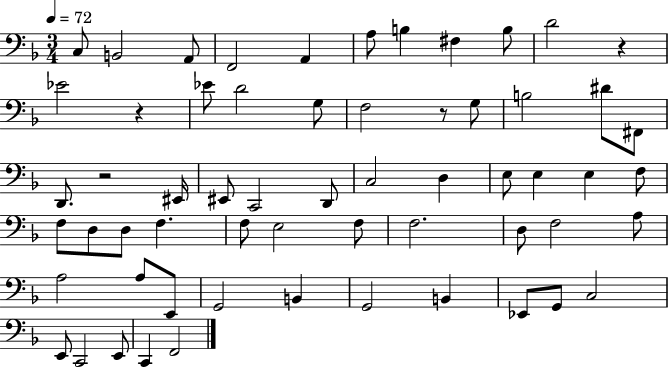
C3/e B2/h A2/e F2/h A2/q A3/e B3/q F#3/q B3/e D4/h R/q Eb4/h R/q Eb4/e D4/h G3/e F3/h R/e G3/e B3/h D#4/e F#2/e D2/e. R/h E#2/s E#2/e C2/h D2/e C3/h D3/q E3/e E3/q E3/q F3/e F3/e D3/e D3/e F3/q. F3/e E3/h F3/e F3/h. D3/e F3/h A3/e A3/h A3/e E2/e G2/h B2/q G2/h B2/q Eb2/e G2/e C3/h E2/e C2/h E2/e C2/q F2/h